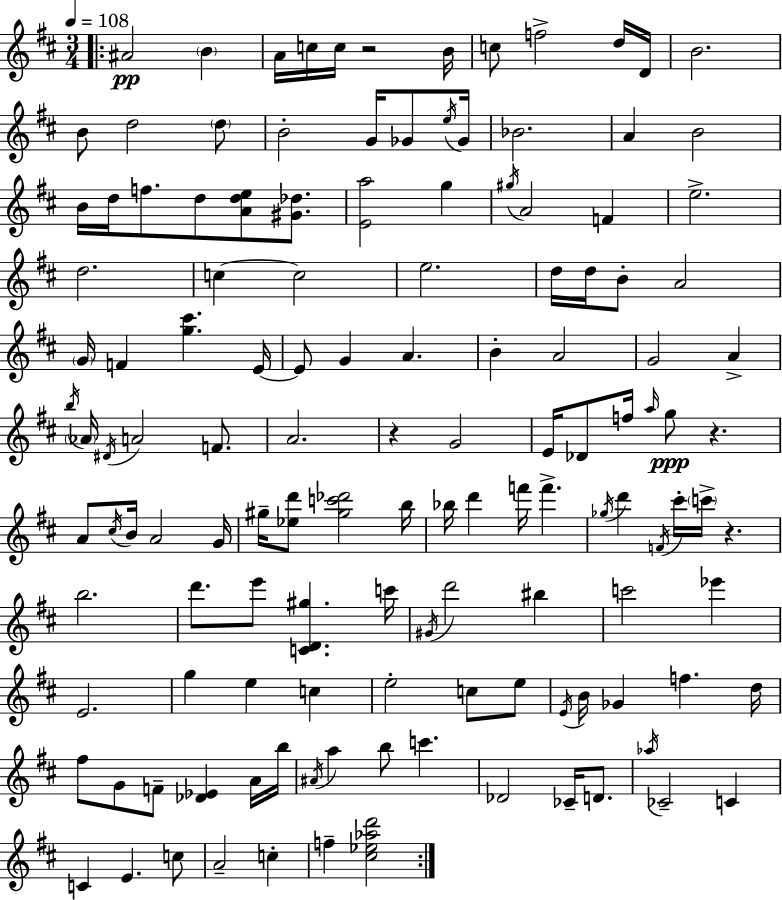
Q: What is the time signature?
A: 3/4